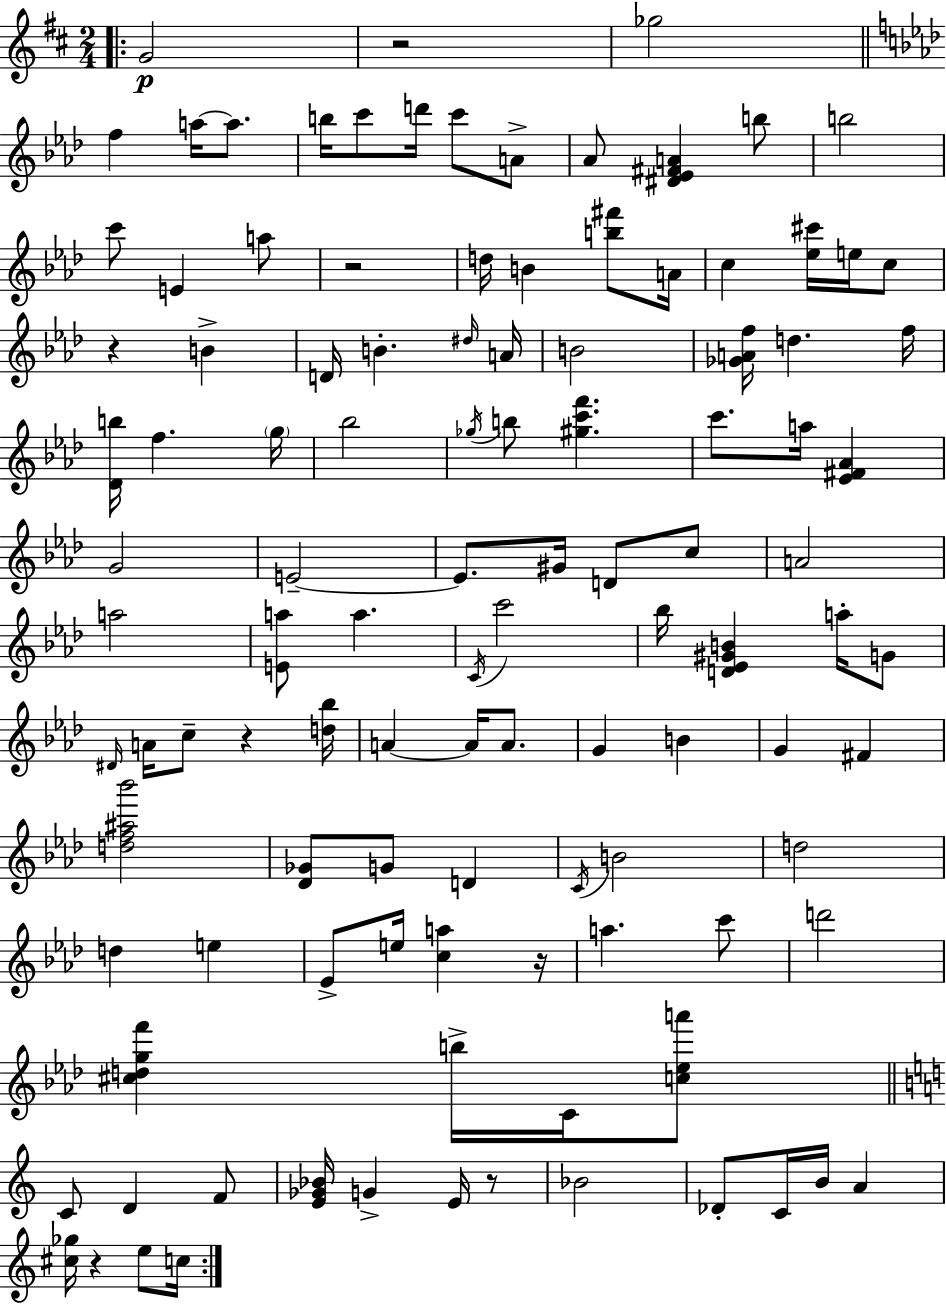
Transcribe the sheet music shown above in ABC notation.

X:1
T:
M:2/4
L:1/8
K:D
|: !p!G4 | z4 | _g4 ||
K:Ab
f2 =a/2- =a3/2 | =b/2 c' =d'/2 c' !accent!=A | A [^DE^F=A]2 =b | =b4 |
c' =E2 =a | z4 | =d/2 =B2 [=b^f'] =A/2 | c2 [e^c']/2 =e/2 =c |
z2 !accent!=B2 | =D/2 .=B3 {^d/2} =A/2 | =B4 | [_G=Af]/2 =d3 f/2 |
[D=b]/2 f3 g/2 | b4 | {/_g/2} =b [^gc'f']3 | c'3/2 =a/2 [E^F_A]2 |
G4 | !tenuto!=E4- | =E3/2 ^G/2 =D c | =A4 |
=a4 | [=E=a] =a3 | {/C/2} c'4 | b/2 [=DE^G=B]2 .=a/2 =G |
{^D/2} =A/2 !tenuto!c z2 [=db]/2 | =A2- =A/2 =A3/2 | G2 =B2 | G2 ^F2 |
[=df^ab']4 | [D_G] =G =D2 | {/C/2} =B4 | =d4 |
=d2 =e2 | !accent!E =e/2 [c=a]2 z/2 | =a3 c' | =d'4 |
[^c=dgf']2 !accent!=b/2 =C/2 [=ce=a'] ||
K:Am
C D2 F | [E_G_B]/2 !accent!=G2 E/2 z | _B4 | ._D C/2 B/2 A2 |
[^c_g]/2 z2 e =c/2 :|